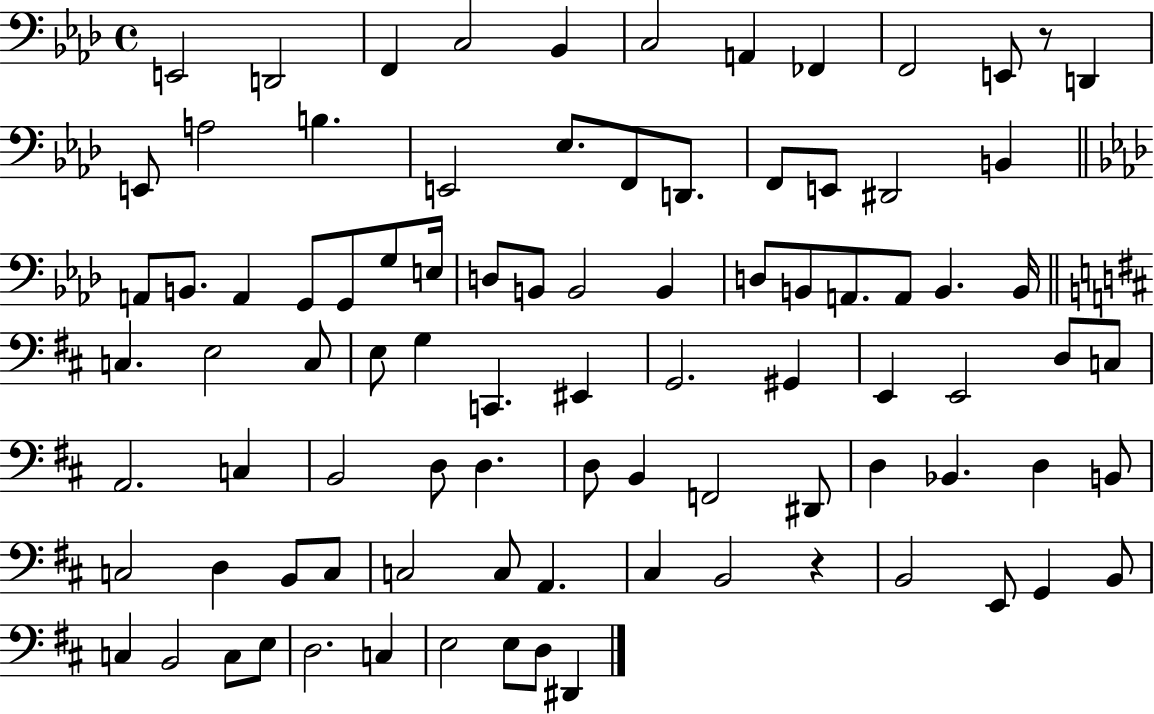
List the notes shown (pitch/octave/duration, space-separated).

E2/h D2/h F2/q C3/h Bb2/q C3/h A2/q Fb2/q F2/h E2/e R/e D2/q E2/e A3/h B3/q. E2/h Eb3/e. F2/e D2/e. F2/e E2/e D#2/h B2/q A2/e B2/e. A2/q G2/e G2/e G3/e E3/s D3/e B2/e B2/h B2/q D3/e B2/e A2/e. A2/e B2/q. B2/s C3/q. E3/h C3/e E3/e G3/q C2/q. E#2/q G2/h. G#2/q E2/q E2/h D3/e C3/e A2/h. C3/q B2/h D3/e D3/q. D3/e B2/q F2/h D#2/e D3/q Bb2/q. D3/q B2/e C3/h D3/q B2/e C3/e C3/h C3/e A2/q. C#3/q B2/h R/q B2/h E2/e G2/q B2/e C3/q B2/h C3/e E3/e D3/h. C3/q E3/h E3/e D3/e D#2/q